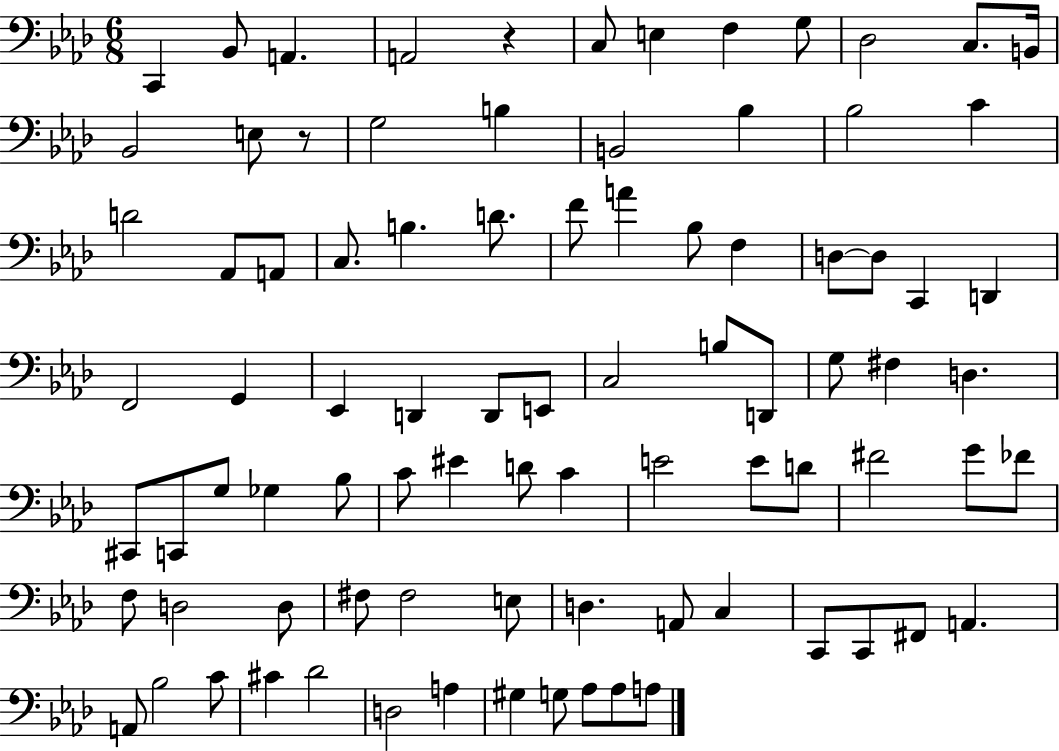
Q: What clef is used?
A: bass